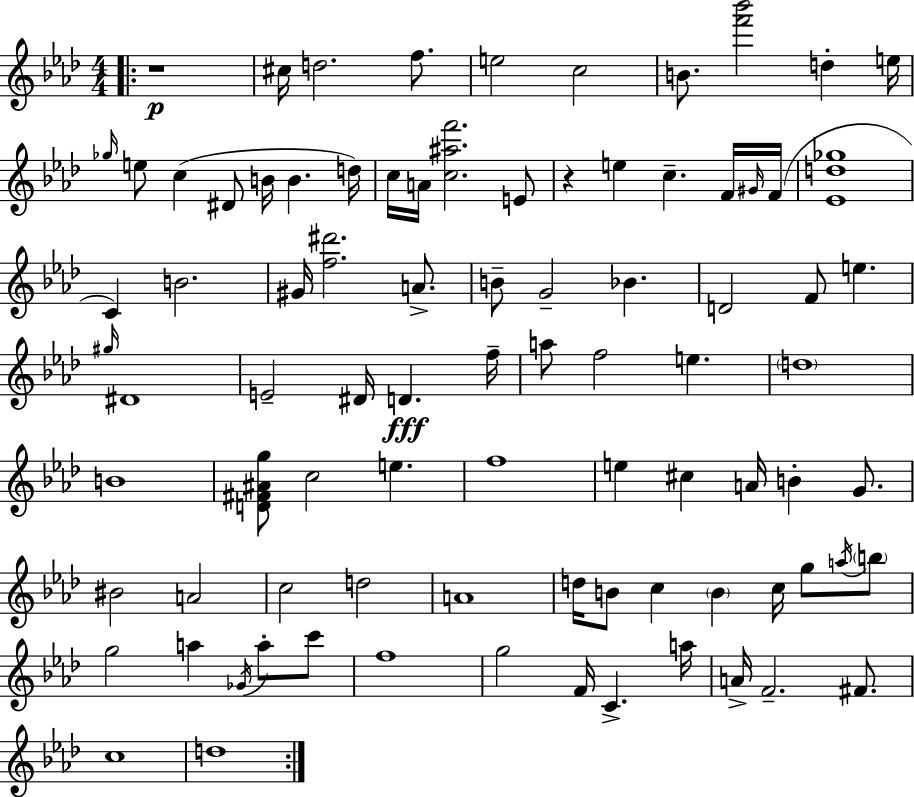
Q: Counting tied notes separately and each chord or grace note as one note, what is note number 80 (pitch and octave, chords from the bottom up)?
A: A5